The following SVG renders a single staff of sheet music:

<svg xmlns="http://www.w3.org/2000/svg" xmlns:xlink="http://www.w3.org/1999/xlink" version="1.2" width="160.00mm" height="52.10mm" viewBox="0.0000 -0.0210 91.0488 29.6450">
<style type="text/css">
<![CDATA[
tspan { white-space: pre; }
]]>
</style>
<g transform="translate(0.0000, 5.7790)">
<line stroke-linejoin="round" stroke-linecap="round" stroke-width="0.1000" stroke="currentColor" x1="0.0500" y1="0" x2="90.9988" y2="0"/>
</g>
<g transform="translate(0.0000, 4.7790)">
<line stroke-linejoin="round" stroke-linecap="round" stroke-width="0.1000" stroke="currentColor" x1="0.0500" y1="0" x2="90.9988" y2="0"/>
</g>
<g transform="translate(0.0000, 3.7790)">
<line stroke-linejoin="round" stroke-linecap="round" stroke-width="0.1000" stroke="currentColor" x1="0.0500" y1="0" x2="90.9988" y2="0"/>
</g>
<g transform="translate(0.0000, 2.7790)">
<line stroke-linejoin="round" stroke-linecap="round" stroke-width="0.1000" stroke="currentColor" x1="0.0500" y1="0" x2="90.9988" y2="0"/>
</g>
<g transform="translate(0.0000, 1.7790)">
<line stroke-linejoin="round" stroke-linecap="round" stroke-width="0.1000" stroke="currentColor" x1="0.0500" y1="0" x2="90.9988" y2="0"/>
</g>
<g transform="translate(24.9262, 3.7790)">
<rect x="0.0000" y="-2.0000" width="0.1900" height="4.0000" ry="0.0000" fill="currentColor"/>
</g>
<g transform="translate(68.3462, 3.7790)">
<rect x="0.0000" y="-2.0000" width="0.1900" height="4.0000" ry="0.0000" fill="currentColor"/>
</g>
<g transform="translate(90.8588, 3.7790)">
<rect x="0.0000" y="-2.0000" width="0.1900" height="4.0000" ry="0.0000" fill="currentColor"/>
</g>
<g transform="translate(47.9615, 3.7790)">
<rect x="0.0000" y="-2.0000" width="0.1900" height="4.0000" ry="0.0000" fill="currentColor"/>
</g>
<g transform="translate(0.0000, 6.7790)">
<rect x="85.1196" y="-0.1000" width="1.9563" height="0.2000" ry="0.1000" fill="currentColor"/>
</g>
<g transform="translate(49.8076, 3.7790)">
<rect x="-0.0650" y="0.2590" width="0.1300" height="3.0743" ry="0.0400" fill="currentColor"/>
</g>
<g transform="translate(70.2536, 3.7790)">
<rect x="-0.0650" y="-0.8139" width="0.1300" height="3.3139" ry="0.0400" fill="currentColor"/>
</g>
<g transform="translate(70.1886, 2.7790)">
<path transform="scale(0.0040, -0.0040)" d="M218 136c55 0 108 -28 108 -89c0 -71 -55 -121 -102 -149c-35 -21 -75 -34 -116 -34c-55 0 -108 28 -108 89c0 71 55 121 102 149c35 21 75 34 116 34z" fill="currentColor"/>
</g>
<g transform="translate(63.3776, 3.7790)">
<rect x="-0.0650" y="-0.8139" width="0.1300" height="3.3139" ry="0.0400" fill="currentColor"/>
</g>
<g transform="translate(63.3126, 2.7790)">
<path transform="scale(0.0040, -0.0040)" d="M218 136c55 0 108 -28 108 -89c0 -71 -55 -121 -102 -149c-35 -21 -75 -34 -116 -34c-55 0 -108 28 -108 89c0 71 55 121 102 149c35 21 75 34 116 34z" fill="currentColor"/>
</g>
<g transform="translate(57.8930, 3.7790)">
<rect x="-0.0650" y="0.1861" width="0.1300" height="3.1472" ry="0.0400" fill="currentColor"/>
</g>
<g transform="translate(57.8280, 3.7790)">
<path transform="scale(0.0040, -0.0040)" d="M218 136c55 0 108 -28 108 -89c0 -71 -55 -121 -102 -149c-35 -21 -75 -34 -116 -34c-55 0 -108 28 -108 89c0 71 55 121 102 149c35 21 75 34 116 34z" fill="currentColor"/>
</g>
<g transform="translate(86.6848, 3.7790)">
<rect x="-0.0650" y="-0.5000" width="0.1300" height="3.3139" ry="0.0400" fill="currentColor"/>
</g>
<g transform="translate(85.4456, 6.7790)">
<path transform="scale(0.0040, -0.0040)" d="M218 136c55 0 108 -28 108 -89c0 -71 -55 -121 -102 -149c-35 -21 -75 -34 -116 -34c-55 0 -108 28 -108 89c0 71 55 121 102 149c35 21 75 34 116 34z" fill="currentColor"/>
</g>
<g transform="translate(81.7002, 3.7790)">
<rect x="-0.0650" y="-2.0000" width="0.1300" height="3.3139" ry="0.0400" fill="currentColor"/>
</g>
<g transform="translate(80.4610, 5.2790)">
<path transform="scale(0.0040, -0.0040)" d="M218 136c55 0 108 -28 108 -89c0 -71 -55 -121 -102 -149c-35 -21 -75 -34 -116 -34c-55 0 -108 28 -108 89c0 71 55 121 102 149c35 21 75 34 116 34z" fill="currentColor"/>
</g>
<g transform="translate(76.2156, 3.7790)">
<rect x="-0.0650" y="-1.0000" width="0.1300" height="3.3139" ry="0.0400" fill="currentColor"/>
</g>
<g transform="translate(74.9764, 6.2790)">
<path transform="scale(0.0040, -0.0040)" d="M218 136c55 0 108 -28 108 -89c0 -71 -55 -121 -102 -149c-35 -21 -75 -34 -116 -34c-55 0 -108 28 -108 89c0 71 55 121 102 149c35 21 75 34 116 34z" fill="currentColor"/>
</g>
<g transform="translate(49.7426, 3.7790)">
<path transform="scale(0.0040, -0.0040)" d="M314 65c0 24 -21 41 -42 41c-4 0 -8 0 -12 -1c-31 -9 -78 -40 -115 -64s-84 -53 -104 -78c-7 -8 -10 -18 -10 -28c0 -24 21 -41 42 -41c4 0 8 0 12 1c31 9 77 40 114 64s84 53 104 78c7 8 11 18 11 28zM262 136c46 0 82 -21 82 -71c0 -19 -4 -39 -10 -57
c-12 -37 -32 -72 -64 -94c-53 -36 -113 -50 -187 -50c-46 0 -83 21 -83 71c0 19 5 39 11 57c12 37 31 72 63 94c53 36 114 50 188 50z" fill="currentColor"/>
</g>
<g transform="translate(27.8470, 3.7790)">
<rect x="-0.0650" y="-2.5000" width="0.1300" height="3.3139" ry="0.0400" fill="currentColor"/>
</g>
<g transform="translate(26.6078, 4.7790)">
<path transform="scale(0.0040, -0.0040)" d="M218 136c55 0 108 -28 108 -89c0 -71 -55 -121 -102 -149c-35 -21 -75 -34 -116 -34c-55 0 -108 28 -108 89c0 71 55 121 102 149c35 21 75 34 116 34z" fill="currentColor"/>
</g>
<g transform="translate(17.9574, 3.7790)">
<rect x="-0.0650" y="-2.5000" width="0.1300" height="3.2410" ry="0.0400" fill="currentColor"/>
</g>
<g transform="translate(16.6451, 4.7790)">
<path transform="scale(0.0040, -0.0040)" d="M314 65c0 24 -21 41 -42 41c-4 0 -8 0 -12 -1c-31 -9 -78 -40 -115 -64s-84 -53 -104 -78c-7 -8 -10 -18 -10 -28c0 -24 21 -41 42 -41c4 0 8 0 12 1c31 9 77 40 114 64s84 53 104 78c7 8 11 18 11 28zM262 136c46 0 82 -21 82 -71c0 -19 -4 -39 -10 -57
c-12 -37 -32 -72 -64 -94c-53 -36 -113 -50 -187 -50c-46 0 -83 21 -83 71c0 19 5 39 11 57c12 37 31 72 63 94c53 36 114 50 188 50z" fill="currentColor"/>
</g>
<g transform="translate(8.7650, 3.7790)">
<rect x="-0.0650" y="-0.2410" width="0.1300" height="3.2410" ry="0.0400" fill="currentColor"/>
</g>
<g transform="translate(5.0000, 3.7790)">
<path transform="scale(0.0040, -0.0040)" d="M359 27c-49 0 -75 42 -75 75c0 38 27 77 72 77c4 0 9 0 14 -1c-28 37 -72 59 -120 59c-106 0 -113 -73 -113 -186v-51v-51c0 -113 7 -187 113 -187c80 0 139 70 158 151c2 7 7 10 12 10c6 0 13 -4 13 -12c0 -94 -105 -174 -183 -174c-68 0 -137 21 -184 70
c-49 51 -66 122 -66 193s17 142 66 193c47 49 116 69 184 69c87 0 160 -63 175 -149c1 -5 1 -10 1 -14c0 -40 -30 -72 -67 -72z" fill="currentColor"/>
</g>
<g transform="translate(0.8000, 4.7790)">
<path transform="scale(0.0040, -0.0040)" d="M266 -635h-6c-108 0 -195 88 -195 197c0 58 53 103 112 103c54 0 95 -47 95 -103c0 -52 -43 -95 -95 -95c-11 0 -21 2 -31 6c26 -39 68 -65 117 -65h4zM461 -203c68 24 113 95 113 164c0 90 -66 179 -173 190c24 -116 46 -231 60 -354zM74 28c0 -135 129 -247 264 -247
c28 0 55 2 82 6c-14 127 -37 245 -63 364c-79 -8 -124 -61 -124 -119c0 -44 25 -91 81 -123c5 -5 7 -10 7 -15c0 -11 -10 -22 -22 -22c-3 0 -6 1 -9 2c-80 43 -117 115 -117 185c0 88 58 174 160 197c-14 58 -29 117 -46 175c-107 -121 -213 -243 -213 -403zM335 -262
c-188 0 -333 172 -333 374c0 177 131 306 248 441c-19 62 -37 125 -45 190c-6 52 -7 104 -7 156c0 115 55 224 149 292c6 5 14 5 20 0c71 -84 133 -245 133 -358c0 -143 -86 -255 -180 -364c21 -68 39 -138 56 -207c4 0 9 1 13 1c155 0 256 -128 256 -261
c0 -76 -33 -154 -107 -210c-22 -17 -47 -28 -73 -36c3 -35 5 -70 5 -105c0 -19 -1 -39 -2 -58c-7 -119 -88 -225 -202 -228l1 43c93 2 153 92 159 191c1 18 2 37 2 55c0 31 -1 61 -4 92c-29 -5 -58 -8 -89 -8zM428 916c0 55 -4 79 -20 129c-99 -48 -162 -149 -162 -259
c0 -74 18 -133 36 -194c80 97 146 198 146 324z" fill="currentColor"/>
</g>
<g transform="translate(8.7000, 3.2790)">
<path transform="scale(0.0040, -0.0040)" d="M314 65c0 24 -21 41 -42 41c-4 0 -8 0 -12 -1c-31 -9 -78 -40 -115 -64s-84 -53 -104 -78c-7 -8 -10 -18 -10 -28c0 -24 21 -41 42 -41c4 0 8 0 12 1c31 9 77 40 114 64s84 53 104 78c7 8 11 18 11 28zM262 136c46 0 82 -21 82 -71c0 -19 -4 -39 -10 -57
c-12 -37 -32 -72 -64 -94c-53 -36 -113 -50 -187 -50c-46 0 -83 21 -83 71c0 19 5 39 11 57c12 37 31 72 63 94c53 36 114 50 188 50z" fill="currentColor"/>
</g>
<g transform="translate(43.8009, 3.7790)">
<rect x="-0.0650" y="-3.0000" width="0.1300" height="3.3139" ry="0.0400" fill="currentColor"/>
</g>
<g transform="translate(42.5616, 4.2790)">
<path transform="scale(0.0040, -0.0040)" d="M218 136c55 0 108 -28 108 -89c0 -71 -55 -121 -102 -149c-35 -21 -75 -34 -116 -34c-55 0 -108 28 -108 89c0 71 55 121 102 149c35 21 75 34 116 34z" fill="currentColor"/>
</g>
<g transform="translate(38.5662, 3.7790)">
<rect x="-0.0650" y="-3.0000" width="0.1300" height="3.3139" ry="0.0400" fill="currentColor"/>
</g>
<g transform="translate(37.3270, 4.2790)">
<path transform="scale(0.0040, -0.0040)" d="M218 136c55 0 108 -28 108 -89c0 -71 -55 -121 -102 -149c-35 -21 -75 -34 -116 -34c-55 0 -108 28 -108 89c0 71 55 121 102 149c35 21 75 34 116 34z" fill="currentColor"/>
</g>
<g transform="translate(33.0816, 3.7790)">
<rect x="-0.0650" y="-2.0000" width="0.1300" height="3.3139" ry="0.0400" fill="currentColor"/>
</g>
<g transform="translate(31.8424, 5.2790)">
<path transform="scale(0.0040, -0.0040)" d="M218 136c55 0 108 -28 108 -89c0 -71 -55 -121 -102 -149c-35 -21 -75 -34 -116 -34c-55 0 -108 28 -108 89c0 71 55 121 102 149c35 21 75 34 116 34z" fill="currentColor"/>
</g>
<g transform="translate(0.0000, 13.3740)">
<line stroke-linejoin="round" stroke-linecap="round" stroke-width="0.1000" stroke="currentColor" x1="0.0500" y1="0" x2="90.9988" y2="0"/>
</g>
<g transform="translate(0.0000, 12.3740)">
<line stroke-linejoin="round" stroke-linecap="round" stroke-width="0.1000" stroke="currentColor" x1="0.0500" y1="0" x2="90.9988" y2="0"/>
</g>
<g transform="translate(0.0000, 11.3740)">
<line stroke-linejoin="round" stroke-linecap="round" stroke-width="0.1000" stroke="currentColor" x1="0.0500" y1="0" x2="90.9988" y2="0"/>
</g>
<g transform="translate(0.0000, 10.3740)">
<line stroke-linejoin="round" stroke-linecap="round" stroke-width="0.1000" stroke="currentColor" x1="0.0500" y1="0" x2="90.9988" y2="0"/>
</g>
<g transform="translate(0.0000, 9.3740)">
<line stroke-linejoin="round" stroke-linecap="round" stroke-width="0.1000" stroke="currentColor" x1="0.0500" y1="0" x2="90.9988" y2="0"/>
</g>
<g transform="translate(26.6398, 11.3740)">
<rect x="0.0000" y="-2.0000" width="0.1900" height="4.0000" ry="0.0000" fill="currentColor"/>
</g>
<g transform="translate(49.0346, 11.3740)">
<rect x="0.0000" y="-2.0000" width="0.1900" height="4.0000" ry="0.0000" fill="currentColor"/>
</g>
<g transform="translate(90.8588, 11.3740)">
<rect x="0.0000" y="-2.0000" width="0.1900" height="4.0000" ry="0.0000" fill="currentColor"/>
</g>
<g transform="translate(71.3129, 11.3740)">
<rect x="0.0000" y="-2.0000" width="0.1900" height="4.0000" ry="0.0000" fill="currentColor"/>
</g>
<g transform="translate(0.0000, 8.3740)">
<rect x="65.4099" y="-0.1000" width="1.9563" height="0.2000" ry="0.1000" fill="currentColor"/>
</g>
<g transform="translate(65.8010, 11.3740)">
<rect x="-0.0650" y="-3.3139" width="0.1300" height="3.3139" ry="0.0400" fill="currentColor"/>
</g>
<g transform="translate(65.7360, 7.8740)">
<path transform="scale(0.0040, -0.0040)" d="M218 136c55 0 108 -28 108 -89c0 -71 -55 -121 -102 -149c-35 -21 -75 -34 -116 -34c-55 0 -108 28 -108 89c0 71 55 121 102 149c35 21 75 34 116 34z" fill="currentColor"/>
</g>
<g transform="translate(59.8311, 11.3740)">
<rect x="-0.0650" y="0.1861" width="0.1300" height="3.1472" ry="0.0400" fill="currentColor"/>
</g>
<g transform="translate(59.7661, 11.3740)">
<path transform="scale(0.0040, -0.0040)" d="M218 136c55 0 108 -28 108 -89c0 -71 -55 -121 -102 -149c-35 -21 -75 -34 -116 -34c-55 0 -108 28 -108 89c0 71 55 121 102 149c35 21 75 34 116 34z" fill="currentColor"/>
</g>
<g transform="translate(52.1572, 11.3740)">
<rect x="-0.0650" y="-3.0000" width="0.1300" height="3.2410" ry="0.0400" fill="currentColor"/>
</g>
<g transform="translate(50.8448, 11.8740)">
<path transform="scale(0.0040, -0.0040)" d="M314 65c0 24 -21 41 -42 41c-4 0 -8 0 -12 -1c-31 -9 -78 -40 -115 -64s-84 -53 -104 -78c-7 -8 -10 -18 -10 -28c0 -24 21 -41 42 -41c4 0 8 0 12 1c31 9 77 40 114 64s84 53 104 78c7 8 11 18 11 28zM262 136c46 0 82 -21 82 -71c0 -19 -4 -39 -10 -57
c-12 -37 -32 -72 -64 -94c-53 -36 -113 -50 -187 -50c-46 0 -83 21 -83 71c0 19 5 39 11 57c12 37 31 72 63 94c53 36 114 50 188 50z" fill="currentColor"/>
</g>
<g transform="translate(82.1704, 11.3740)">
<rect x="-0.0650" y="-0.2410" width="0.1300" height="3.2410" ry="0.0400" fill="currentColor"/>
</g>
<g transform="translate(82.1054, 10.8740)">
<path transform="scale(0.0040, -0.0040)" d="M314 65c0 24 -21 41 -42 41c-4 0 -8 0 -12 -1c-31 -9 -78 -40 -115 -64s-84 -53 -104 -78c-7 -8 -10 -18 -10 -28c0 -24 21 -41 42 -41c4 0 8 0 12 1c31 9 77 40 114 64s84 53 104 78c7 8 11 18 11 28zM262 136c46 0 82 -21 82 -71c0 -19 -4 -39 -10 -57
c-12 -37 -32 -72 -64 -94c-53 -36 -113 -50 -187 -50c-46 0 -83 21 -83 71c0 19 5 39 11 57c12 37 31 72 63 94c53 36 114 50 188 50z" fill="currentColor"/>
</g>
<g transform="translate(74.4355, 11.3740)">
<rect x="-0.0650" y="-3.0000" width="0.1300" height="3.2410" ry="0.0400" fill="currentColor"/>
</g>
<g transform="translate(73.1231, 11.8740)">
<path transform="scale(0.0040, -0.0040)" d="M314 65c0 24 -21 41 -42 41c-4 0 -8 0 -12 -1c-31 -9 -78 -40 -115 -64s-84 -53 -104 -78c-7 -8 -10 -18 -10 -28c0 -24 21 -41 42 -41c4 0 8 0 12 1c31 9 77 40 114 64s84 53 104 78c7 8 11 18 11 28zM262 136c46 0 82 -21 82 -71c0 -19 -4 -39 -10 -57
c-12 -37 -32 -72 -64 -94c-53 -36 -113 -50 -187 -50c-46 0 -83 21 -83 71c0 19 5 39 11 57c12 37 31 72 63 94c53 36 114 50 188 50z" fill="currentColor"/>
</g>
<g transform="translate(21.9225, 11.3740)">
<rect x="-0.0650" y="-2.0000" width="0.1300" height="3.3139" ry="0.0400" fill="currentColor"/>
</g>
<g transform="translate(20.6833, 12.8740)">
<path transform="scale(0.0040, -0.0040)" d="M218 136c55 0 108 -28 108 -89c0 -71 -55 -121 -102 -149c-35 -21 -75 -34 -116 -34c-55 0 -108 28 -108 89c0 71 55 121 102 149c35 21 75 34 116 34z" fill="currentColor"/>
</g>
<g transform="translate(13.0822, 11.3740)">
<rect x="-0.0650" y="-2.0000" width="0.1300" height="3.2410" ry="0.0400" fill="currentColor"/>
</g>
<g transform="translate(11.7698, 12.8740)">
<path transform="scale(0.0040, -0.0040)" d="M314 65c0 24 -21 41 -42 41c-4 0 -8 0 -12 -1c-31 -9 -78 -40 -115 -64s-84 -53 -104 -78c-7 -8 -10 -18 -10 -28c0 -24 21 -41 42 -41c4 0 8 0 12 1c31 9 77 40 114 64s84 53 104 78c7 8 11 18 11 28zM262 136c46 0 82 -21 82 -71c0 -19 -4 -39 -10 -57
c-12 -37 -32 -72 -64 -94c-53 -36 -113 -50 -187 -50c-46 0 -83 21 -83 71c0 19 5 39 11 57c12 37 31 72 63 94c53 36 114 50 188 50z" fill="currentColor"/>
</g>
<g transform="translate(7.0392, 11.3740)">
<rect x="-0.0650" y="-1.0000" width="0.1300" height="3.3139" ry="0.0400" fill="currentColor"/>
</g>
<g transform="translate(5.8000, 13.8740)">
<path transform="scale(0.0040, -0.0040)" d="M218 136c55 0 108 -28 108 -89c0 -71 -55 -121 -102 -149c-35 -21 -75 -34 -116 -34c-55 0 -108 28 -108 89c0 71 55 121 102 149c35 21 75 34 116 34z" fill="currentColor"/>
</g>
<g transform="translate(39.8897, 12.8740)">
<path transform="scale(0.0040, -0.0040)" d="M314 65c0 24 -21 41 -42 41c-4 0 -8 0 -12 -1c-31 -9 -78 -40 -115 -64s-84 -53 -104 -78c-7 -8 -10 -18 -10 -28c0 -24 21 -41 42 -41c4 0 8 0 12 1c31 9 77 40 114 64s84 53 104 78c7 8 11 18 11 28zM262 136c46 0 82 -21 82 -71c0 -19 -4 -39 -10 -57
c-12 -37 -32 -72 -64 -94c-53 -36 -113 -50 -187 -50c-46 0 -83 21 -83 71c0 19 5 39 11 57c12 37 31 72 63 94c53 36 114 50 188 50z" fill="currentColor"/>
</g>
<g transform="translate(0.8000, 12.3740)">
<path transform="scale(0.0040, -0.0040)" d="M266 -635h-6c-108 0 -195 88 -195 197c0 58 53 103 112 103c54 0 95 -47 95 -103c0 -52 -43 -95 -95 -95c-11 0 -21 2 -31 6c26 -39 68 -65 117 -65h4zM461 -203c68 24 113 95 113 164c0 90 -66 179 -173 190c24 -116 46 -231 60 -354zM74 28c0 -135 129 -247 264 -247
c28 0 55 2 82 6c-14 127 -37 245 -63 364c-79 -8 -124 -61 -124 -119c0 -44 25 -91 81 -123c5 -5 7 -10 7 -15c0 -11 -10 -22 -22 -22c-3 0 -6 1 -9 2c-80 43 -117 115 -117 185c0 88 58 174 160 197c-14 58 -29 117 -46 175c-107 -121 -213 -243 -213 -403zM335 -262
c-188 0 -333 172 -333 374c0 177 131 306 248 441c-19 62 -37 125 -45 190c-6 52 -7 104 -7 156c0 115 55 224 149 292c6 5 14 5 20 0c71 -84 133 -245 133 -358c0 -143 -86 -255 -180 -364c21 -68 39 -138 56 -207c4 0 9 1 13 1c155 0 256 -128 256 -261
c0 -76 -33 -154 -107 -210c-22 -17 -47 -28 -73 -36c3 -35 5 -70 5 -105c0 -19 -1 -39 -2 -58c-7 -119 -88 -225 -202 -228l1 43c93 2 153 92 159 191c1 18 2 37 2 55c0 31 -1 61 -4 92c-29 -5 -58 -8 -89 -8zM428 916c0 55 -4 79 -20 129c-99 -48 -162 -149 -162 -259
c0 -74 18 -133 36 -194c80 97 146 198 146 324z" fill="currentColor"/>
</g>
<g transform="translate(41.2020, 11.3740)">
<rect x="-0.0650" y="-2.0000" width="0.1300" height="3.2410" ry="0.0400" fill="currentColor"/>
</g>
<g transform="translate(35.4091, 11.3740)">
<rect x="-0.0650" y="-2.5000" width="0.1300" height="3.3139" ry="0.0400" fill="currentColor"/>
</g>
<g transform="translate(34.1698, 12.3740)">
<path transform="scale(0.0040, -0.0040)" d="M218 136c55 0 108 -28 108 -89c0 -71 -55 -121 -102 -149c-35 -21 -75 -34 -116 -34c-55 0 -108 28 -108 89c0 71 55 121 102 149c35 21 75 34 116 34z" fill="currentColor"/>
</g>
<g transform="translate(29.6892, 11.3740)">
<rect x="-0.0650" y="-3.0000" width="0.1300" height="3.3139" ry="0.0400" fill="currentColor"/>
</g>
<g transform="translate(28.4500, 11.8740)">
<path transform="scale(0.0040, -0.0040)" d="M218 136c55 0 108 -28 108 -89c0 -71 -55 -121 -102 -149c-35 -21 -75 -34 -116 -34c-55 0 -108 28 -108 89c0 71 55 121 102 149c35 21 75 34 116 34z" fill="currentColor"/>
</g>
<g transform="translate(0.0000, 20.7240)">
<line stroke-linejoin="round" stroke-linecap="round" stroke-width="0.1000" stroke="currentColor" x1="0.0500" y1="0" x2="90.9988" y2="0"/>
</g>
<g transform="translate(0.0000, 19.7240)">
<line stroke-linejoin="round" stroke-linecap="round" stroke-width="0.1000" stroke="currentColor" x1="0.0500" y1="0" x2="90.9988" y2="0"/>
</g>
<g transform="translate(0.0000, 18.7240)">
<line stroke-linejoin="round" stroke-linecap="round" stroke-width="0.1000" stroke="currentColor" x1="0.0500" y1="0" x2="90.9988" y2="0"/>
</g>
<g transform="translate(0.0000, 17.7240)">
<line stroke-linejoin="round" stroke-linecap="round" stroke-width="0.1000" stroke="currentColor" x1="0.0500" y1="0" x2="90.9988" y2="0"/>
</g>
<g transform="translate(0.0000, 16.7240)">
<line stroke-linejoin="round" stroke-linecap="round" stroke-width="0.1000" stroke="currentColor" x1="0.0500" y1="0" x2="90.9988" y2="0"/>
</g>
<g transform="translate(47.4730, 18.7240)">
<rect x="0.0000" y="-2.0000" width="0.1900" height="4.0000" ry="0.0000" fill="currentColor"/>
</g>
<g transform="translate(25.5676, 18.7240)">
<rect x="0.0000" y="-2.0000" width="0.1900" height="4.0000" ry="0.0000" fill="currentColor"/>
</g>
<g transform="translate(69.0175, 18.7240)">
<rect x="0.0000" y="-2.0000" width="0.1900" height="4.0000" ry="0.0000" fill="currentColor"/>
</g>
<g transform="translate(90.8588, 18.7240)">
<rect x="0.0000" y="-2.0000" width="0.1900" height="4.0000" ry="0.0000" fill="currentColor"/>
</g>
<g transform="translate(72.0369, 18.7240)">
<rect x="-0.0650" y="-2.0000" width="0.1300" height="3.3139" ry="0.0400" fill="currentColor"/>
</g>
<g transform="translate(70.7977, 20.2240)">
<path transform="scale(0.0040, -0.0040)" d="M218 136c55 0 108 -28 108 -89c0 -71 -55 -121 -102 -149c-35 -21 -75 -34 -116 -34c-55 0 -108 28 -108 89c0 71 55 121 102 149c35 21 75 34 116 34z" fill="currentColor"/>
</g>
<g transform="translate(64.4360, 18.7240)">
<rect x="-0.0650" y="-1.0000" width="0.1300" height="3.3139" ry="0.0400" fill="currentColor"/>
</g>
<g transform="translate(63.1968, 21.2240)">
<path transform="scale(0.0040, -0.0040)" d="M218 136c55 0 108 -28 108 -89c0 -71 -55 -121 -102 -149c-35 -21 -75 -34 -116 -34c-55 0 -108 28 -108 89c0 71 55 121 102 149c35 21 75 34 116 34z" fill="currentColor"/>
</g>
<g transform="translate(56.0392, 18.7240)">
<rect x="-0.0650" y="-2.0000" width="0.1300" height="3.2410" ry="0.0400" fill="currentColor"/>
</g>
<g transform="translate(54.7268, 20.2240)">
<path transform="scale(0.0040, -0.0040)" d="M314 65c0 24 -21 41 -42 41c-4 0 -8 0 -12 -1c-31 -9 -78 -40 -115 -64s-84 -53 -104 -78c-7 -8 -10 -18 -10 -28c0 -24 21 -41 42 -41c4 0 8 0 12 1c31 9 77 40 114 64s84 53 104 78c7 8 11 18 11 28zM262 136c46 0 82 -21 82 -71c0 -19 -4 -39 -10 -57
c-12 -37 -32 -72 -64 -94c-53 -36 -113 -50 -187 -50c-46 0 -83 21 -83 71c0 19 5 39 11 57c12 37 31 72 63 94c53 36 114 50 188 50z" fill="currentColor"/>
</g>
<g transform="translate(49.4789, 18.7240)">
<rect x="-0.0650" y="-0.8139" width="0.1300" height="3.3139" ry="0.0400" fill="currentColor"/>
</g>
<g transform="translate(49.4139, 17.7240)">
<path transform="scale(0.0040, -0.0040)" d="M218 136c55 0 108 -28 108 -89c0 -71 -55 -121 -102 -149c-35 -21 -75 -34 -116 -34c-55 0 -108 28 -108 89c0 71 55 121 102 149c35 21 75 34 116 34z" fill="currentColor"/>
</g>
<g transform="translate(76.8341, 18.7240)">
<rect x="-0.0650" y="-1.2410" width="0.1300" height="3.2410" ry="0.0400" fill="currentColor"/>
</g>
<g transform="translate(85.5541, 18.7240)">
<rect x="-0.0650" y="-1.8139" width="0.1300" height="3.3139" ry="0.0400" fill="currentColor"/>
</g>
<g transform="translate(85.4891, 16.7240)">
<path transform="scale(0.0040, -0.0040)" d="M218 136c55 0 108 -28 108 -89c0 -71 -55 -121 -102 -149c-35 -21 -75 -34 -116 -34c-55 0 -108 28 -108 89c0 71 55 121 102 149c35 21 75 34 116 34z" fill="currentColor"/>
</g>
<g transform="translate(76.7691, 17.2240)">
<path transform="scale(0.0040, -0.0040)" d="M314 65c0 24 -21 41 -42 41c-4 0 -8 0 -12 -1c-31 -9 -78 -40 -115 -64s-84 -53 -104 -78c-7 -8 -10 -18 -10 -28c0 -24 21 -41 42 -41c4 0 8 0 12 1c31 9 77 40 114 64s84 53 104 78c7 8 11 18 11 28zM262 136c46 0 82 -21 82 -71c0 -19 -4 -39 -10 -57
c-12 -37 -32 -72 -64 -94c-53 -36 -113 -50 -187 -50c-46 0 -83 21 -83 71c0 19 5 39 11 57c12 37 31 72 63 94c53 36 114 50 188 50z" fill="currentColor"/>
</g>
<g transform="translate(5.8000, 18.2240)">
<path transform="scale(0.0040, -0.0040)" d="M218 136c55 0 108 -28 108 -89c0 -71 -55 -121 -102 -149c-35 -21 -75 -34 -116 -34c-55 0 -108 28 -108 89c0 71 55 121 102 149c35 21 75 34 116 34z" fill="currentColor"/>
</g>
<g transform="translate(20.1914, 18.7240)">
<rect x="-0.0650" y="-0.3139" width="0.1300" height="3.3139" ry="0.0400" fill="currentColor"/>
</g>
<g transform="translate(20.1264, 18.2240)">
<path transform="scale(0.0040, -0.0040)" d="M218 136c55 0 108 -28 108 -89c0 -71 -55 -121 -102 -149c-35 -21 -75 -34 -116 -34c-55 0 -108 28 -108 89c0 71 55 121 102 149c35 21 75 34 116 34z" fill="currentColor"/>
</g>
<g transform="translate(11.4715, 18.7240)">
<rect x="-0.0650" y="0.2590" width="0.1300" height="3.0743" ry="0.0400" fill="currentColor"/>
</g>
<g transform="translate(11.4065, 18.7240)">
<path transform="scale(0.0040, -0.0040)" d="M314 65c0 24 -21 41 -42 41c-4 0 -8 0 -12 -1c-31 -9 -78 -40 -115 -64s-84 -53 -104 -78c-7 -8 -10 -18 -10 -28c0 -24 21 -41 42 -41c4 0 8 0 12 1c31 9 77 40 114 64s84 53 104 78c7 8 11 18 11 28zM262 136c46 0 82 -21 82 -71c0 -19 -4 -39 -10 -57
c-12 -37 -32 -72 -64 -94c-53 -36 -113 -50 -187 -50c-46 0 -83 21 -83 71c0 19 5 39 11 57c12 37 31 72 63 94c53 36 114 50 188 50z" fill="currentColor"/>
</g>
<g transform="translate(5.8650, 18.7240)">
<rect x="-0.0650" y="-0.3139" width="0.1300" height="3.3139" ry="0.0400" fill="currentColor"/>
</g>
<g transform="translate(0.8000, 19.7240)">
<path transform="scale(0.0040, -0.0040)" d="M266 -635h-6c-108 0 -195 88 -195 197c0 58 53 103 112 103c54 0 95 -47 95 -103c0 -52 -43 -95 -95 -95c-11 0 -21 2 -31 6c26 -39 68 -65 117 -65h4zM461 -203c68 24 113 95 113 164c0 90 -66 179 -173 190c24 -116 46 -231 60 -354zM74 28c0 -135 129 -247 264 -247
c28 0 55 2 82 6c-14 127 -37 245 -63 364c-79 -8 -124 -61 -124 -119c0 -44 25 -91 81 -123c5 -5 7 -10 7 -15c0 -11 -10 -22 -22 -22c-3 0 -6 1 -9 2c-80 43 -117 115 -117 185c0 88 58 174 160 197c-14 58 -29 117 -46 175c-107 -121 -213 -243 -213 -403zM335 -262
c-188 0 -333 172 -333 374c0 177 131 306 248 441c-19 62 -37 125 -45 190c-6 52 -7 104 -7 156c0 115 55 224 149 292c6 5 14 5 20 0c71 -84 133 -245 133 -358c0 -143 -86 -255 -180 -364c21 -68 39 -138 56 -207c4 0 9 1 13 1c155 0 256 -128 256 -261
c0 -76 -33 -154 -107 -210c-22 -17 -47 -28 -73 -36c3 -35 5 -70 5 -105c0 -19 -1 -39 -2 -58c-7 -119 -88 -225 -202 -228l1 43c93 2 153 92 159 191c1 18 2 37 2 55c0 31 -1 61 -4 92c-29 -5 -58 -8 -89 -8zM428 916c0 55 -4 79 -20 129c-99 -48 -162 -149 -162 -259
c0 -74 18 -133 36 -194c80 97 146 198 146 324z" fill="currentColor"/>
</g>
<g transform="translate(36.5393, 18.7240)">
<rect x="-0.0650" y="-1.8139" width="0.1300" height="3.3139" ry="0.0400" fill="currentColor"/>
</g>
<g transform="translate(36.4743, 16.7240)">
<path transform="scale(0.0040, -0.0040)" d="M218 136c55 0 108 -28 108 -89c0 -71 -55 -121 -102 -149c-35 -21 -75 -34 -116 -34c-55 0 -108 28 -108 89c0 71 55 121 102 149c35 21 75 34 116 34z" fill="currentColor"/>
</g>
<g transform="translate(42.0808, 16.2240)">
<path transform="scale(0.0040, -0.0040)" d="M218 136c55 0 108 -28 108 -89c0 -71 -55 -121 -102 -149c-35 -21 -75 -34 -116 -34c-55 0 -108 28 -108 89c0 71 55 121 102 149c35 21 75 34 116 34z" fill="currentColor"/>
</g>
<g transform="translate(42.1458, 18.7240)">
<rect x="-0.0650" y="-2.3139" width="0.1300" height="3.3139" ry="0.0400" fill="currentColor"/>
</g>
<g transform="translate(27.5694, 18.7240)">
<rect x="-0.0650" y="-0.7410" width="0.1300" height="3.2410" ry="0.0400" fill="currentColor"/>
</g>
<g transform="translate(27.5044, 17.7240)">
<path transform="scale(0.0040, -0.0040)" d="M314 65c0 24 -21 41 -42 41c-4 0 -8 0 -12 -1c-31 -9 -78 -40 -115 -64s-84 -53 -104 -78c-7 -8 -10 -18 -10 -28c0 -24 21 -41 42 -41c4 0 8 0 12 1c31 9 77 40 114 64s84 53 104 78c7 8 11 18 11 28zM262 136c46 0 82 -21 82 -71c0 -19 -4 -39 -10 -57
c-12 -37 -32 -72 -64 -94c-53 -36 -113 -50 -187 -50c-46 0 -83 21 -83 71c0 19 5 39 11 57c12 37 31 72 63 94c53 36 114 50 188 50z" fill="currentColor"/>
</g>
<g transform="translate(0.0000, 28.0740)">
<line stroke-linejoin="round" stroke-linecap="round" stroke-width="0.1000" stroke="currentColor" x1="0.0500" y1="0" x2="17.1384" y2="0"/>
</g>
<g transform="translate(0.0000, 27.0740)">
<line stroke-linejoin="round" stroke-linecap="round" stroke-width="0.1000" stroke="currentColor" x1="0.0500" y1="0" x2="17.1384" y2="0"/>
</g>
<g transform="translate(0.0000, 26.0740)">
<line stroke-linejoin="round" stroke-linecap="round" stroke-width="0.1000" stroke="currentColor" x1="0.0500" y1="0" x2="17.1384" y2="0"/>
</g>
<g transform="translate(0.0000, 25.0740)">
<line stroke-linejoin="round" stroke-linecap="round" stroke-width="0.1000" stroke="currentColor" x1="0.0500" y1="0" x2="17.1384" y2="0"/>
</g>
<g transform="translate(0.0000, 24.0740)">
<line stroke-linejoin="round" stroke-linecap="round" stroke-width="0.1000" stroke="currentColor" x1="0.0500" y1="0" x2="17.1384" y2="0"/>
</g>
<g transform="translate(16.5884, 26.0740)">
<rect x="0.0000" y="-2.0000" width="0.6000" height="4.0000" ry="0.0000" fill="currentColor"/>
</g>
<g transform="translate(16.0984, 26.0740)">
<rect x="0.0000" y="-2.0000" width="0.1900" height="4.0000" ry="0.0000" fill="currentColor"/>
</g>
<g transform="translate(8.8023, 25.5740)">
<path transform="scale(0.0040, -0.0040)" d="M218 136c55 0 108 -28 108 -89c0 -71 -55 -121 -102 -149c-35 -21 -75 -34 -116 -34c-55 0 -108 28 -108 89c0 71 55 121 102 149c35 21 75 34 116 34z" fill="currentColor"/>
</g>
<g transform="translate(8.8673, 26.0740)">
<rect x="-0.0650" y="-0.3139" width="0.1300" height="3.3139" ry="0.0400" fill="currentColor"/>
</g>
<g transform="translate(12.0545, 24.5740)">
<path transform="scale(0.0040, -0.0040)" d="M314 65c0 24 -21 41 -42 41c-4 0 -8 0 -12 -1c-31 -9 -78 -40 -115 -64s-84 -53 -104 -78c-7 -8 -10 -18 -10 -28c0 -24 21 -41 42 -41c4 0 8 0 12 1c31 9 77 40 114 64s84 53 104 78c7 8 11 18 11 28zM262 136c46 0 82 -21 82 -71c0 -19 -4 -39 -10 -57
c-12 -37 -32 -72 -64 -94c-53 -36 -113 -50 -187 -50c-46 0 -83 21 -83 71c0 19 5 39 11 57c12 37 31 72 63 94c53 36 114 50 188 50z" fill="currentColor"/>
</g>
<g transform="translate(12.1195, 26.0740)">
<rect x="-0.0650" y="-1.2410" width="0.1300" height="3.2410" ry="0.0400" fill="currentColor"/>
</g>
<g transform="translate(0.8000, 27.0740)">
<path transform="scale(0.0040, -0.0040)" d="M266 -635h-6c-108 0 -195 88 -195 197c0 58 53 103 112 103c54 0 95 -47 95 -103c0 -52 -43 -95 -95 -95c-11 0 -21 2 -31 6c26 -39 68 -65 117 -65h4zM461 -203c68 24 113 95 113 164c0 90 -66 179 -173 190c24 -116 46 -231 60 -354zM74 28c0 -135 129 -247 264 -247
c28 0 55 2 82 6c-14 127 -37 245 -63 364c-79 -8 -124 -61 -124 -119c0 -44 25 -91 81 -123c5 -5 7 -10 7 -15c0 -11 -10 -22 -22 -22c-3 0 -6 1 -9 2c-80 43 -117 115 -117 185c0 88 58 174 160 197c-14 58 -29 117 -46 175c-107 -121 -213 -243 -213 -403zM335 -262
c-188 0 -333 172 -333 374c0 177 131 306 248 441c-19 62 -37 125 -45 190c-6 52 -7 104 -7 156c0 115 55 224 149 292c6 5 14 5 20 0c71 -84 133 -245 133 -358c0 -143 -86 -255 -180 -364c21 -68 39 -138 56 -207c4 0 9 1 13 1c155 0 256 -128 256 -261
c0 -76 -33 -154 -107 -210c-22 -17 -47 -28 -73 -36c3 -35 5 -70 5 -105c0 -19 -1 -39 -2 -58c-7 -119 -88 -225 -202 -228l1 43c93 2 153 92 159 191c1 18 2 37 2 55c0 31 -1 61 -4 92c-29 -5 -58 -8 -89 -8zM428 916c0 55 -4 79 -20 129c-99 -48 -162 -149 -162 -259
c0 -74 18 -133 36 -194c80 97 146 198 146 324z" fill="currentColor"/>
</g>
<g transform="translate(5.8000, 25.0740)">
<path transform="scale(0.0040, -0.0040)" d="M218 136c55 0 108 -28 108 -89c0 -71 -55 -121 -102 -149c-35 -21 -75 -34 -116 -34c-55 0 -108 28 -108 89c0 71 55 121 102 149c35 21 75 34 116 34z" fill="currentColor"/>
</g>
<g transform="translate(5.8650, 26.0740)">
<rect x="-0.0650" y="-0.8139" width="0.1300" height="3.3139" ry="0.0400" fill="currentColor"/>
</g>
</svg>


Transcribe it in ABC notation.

X:1
T:
M:C
L:1/8
K:C
c4 G4 | G2 F2 A2 A2 | B4 B2 d2 | d2 D2 F2 C2 |
D2 F4 F2 | A2 G2 F4 | A4 B2 b2 | A4 c4 |
c2 B4 c2 | d4 f2 g2 | d2 F4 D2 | F2 e4 f2 |
d2 c2 e4 |]